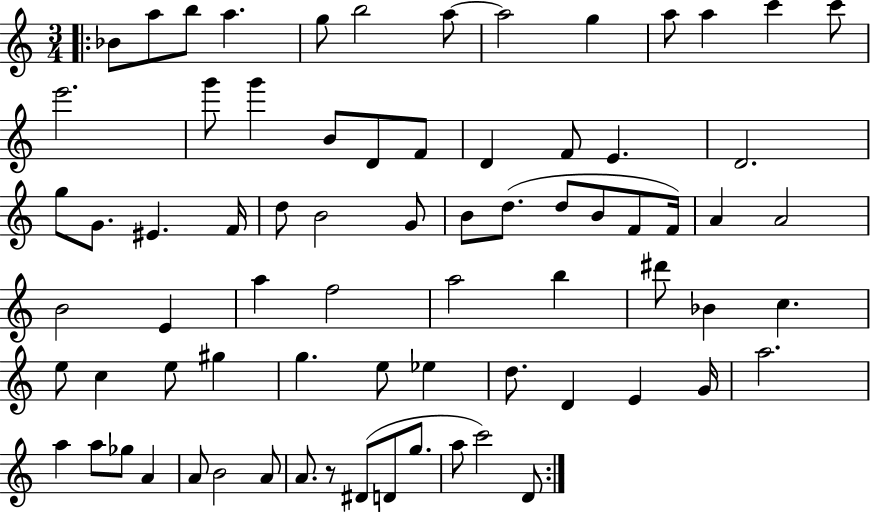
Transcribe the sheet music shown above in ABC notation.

X:1
T:
M:3/4
L:1/8
K:C
|: _B a =b a3 | g b4 a- | a4 g2 | a a2 c'2 c' |
e'6 | g' g'2 B D F | D2 F E3 | D6 |
g G3/2 ^E3 F/2 | d B4 G | B (d3/2 d B F F/2) | A2 A4 |
B4 E2 | a2 f4 | a4 b2 | ^d' _B2 c3 |
e c2 e ^g2 | g3 e _e2 | d3/2 D2 E2 G/2 | a6 |
a2 a _g A2 | A B4 A | A3/2 z (^D =D g3/2 | a c'4) D :|